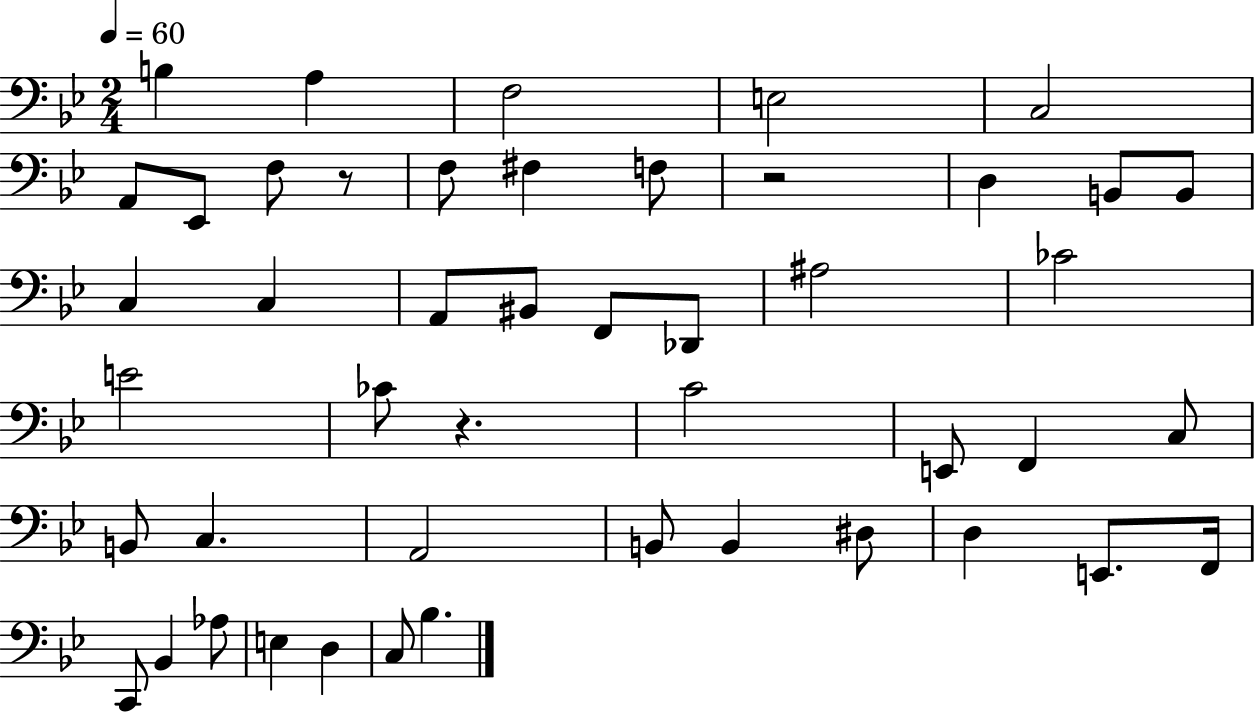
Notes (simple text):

B3/q A3/q F3/h E3/h C3/h A2/e Eb2/e F3/e R/e F3/e F#3/q F3/e R/h D3/q B2/e B2/e C3/q C3/q A2/e B#2/e F2/e Db2/e A#3/h Cb4/h E4/h Cb4/e R/q. C4/h E2/e F2/q C3/e B2/e C3/q. A2/h B2/e B2/q D#3/e D3/q E2/e. F2/s C2/e Bb2/q Ab3/e E3/q D3/q C3/e Bb3/q.